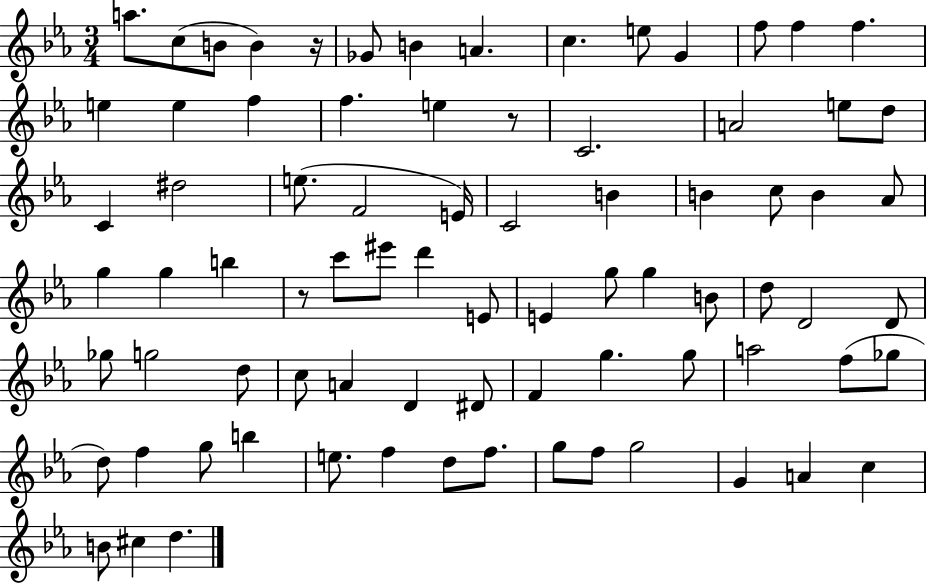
A5/e. C5/e B4/e B4/q R/s Gb4/e B4/q A4/q. C5/q. E5/e G4/q F5/e F5/q F5/q. E5/q E5/q F5/q F5/q. E5/q R/e C4/h. A4/h E5/e D5/e C4/q D#5/h E5/e. F4/h E4/s C4/h B4/q B4/q C5/e B4/q Ab4/e G5/q G5/q B5/q R/e C6/e E#6/e D6/q E4/e E4/q G5/e G5/q B4/e D5/e D4/h D4/e Gb5/e G5/h D5/e C5/e A4/q D4/q D#4/e F4/q G5/q. G5/e A5/h F5/e Gb5/e D5/e F5/q G5/e B5/q E5/e. F5/q D5/e F5/e. G5/e F5/e G5/h G4/q A4/q C5/q B4/e C#5/q D5/q.